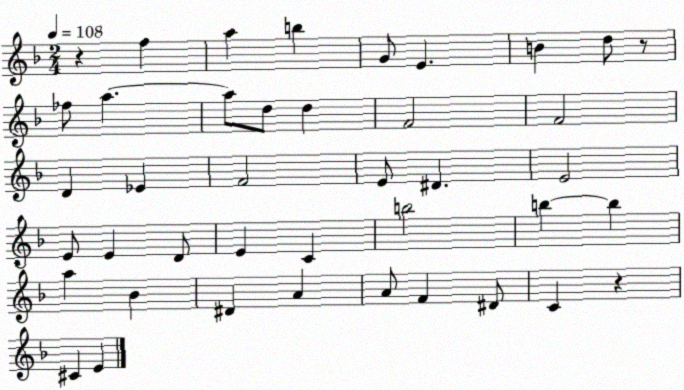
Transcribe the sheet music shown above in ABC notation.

X:1
T:
M:2/4
L:1/8
Q:1/4=108
K:F
z2 f2 | a2 =b2 | G E3 | =B2 d z |
_f a3- | a d d2 | F4 | F4 |
D2 _E2 | F4 | E ^D3 | E4 |
E E2 D | E2 C2 | =b4 | =b2- =b2 |
a2 B2 | ^D2 A2 | A F2 ^D | C2 z2 |
^C2 E2 |]